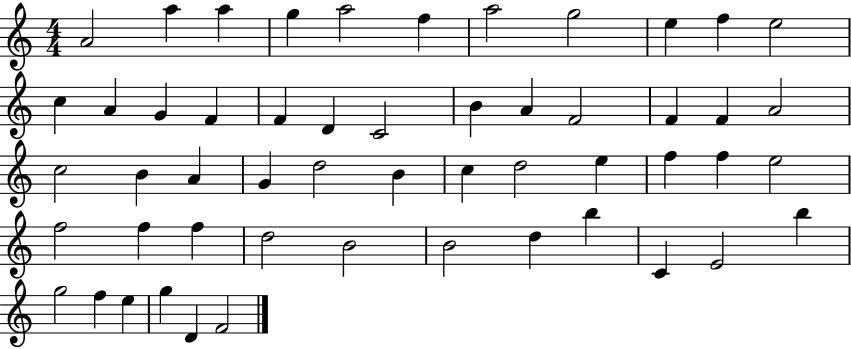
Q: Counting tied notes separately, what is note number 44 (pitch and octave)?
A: B5